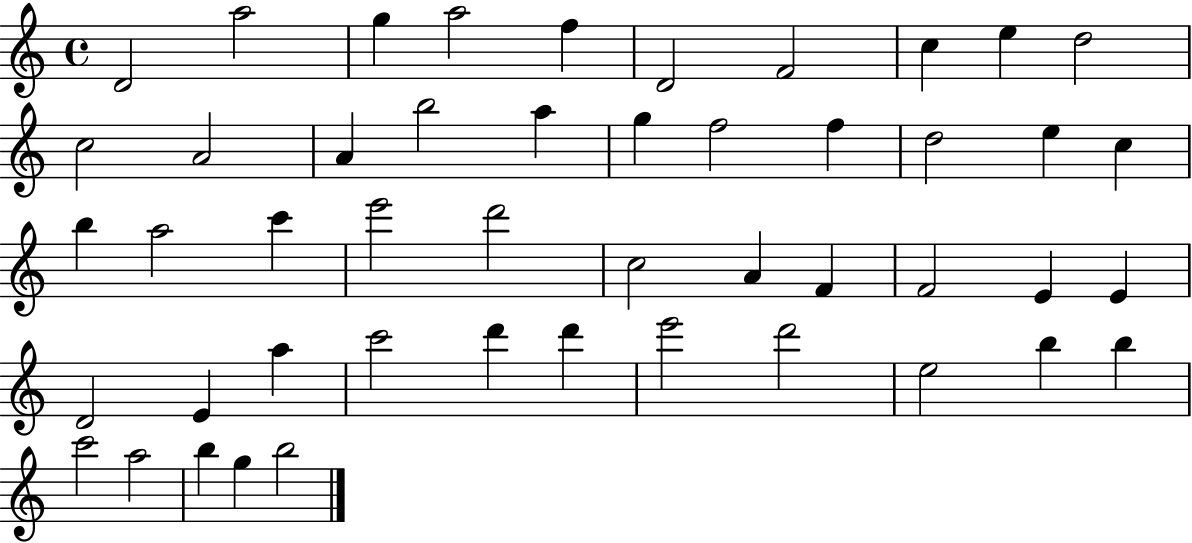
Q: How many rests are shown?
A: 0